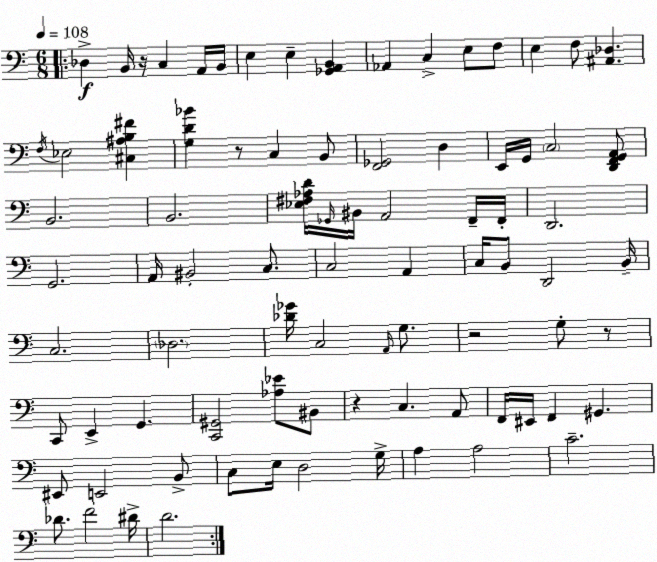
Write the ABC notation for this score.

X:1
T:
M:6/8
L:1/8
Q:1/4=108
K:C clef=bass
|: !f!!accent!_D,2 B,,/2 z/2 C,2 A,,/2 B,,/2 | E,2 !tenuto!E,2 [_G,,A,,B,,]2 | _A,,2 !accent!C,2 E, F, | E,2 F, [^A,,_D,]3 |
{/F,/2} _E,4 [^C,^A,B,^F]2 | [G,D_B]2 z C,2 =B,, | [F,,_G,,]4 D,2 | E,,/2 G,,/2 C,4 [D,,F,,G,,A,,] |
B,,6 | B,,6 | [_E,^F,_A,D]/2 {_G,,/2} ^B,,/2 =A,,4 !tenuto!=F,,/2 .=F,,/2 | D,,6 |
G,,6 | A,,/2 .^B,,4 C,3/2 | C,4 A,,2 | C,/2 B,, D,,4 !tenuto!B,,/2 |
C,6 | _D,6 | [_D_G]/2 C,4 {A,,/2} =G,3/2 | z4 .G, z |
C,, !accent!E,,2 G,,3 | [C,,^G,,]4 [_A,_E] ^B,, | z2 C,3 A,, | F,,/2 ^E,,/2 F,,2 ^G,,3 |
^E,, =E,,4 !accent!B,, | C, E,/2 D,4 !accent!G,/2 | A,2 A,4 | !tenuto!C6 |
_D3/2 F4 !accent!^D/2 | D6 :|